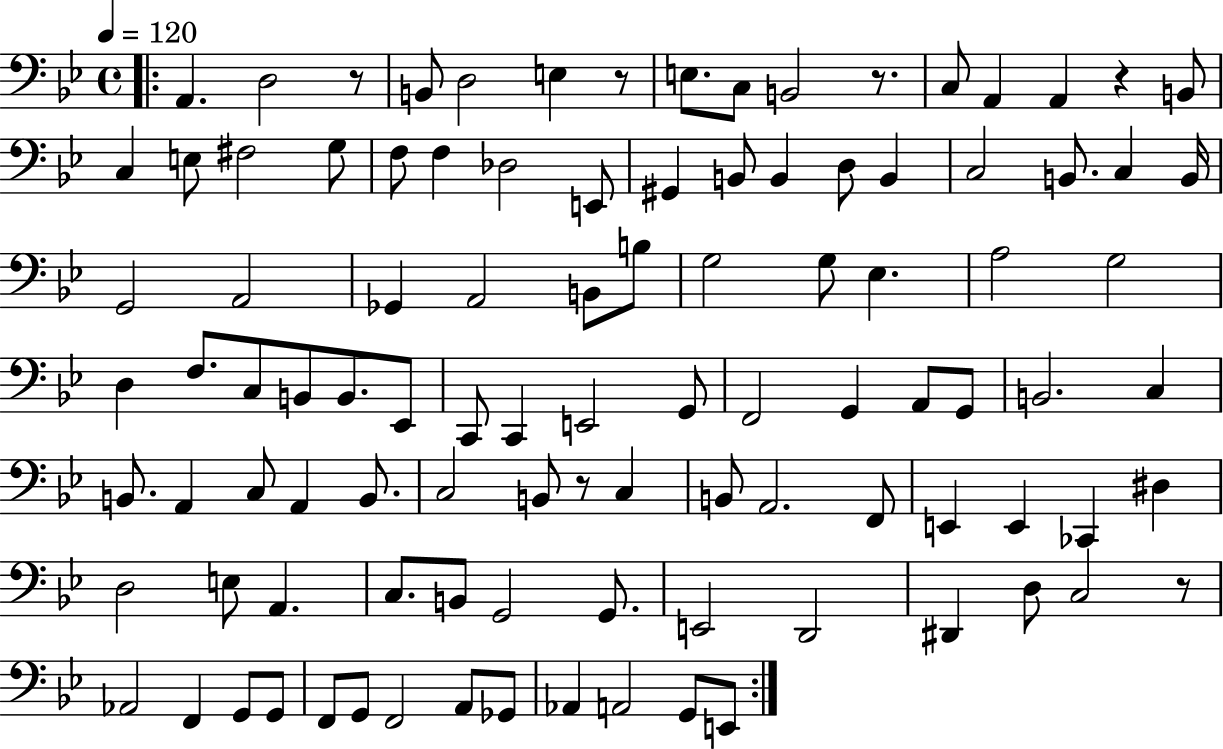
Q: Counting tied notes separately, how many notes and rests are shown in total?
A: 102